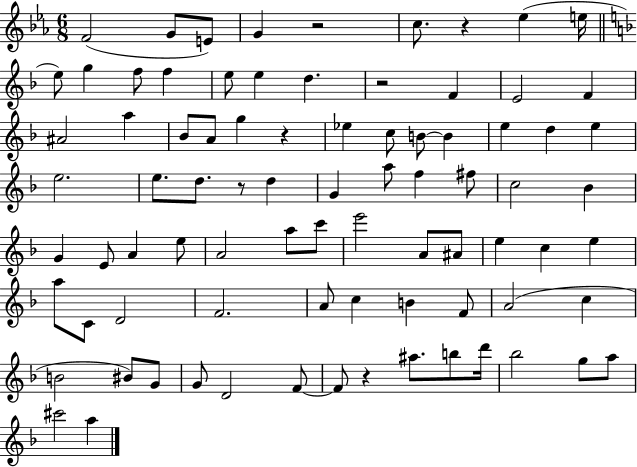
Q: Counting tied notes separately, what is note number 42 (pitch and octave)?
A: A4